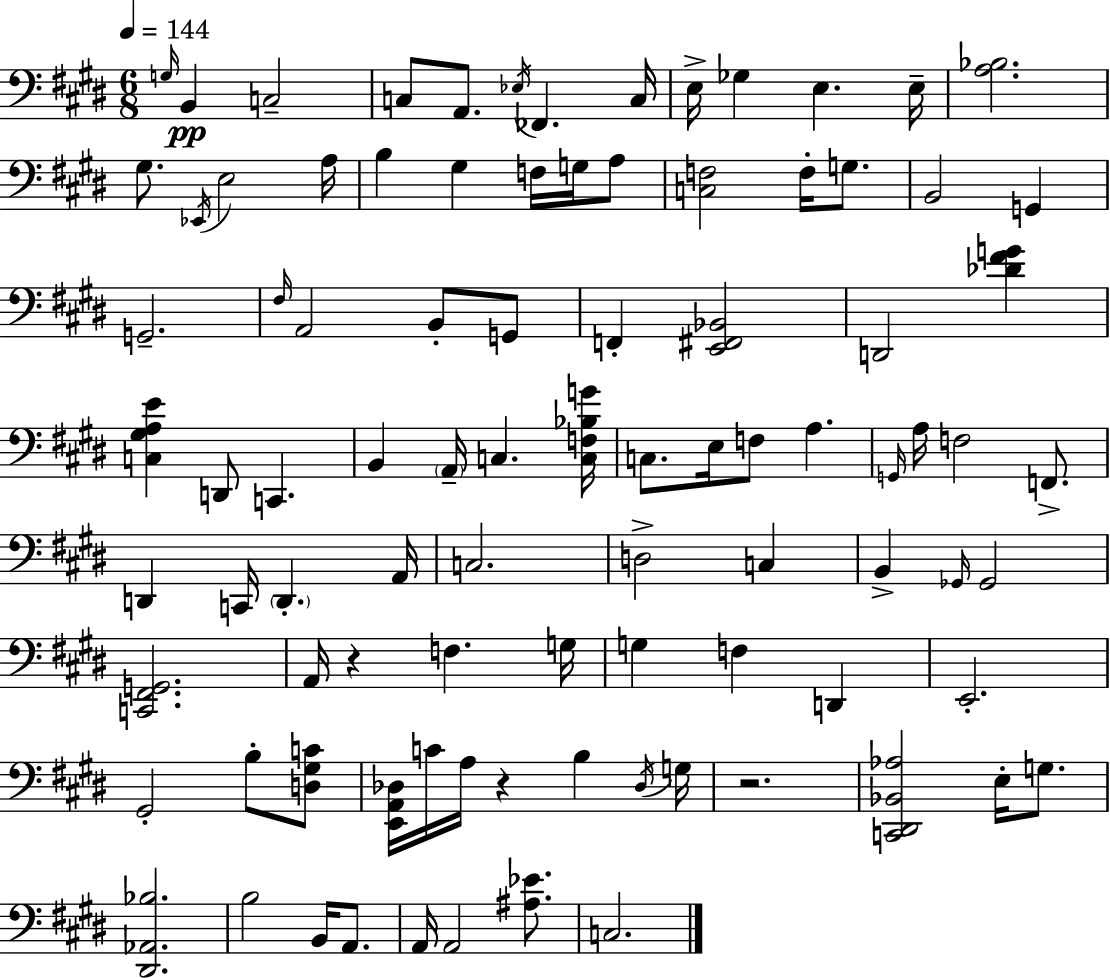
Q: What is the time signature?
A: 6/8